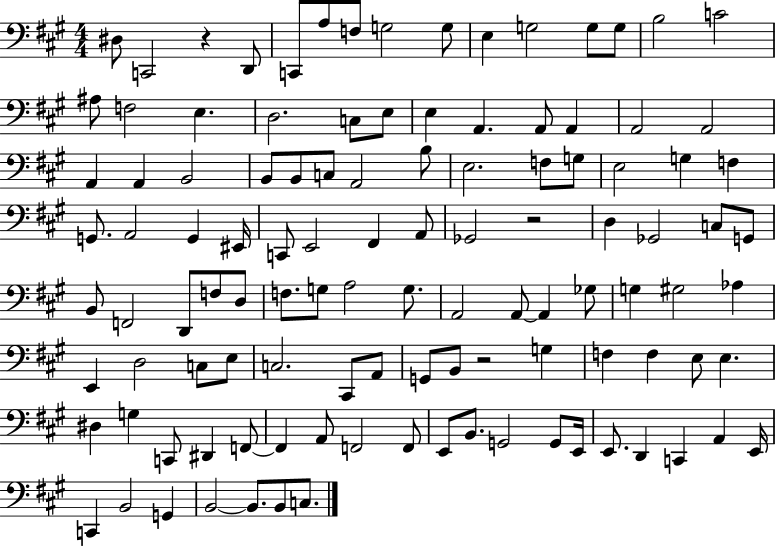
{
  \clef bass
  \numericTimeSignature
  \time 4/4
  \key a \major
  dis8 c,2 r4 d,8 | c,8 a8 f8 g2 g8 | e4 g2 g8 g8 | b2 c'2 | \break ais8 f2 e4. | d2. c8 e8 | e4 a,4. a,8 a,4 | a,2 a,2 | \break a,4 a,4 b,2 | b,8 b,8 c8 a,2 b8 | e2. f8 g8 | e2 g4 f4 | \break g,8. a,2 g,4 eis,16 | c,8 e,2 fis,4 a,8 | ges,2 r2 | d4 ges,2 c8 g,8 | \break b,8 f,2 d,8 f8 d8 | f8. g8 a2 g8. | a,2 a,8~ a,4 ges8 | g4 gis2 aes4 | \break e,4 d2 c8 e8 | c2. cis,8 a,8 | g,8 b,8 r2 g4 | f4 f4 e8 e4. | \break dis4 g4 c,8 dis,4 f,8~ | f,4 a,8 f,2 f,8 | e,8 b,8. g,2 g,8 e,16 | e,8. d,4 c,4 a,4 e,16 | \break c,4 b,2 g,4 | b,2~ b,8. b,8 c8. | \bar "|."
}